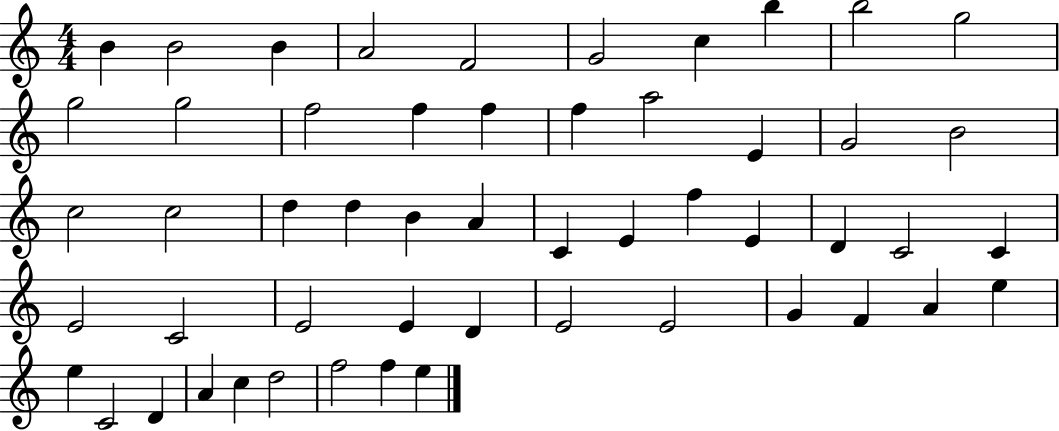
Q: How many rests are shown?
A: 0